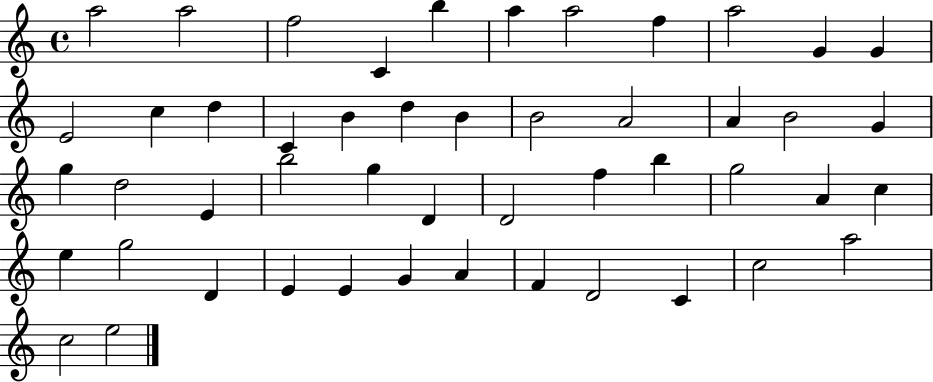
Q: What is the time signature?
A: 4/4